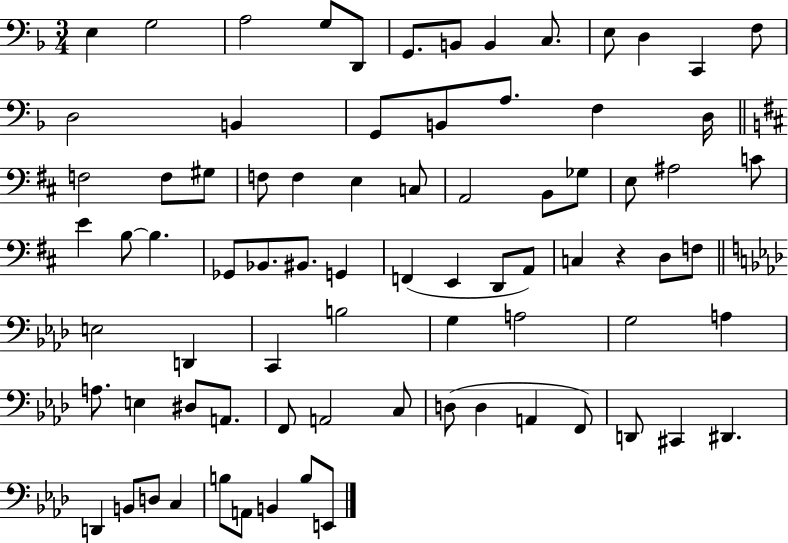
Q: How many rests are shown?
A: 1